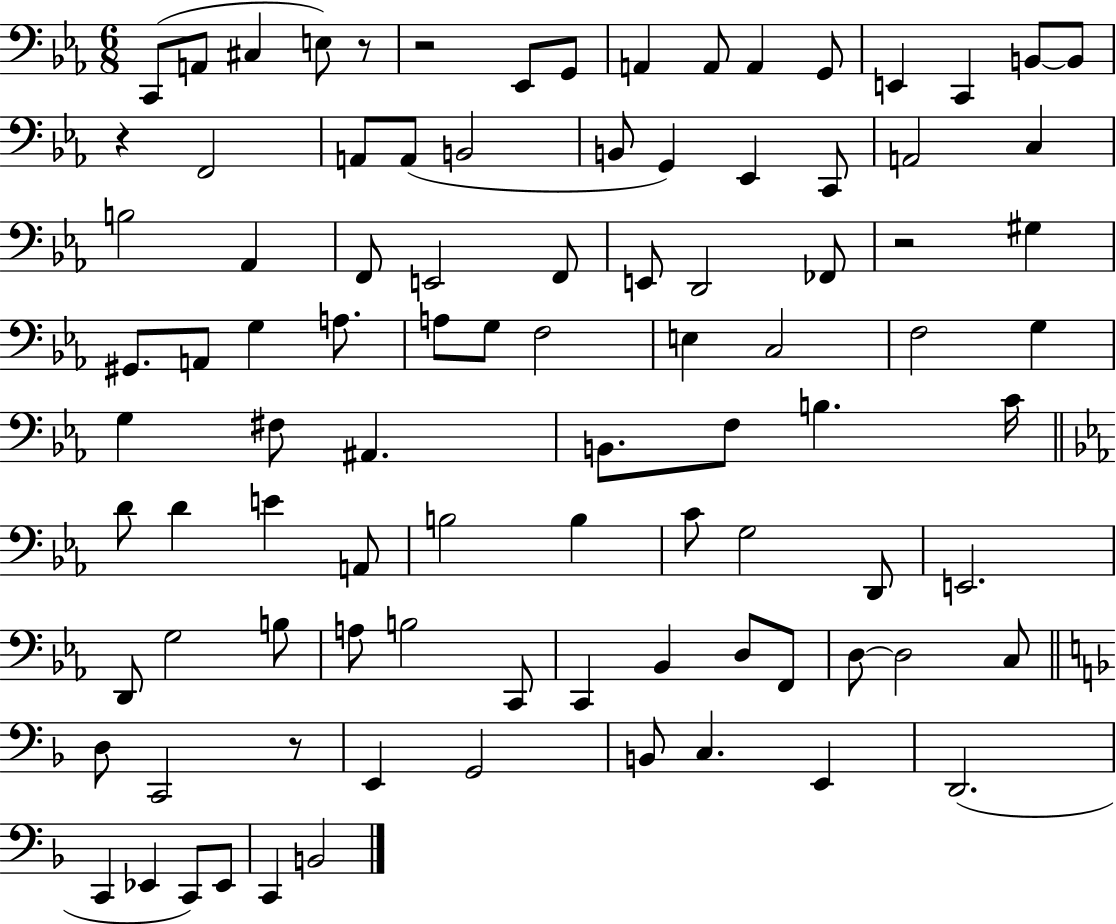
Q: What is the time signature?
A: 6/8